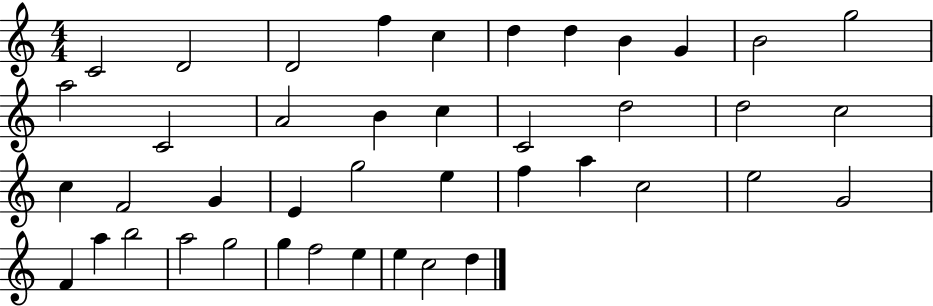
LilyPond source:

{
  \clef treble
  \numericTimeSignature
  \time 4/4
  \key c \major
  c'2 d'2 | d'2 f''4 c''4 | d''4 d''4 b'4 g'4 | b'2 g''2 | \break a''2 c'2 | a'2 b'4 c''4 | c'2 d''2 | d''2 c''2 | \break c''4 f'2 g'4 | e'4 g''2 e''4 | f''4 a''4 c''2 | e''2 g'2 | \break f'4 a''4 b''2 | a''2 g''2 | g''4 f''2 e''4 | e''4 c''2 d''4 | \break \bar "|."
}